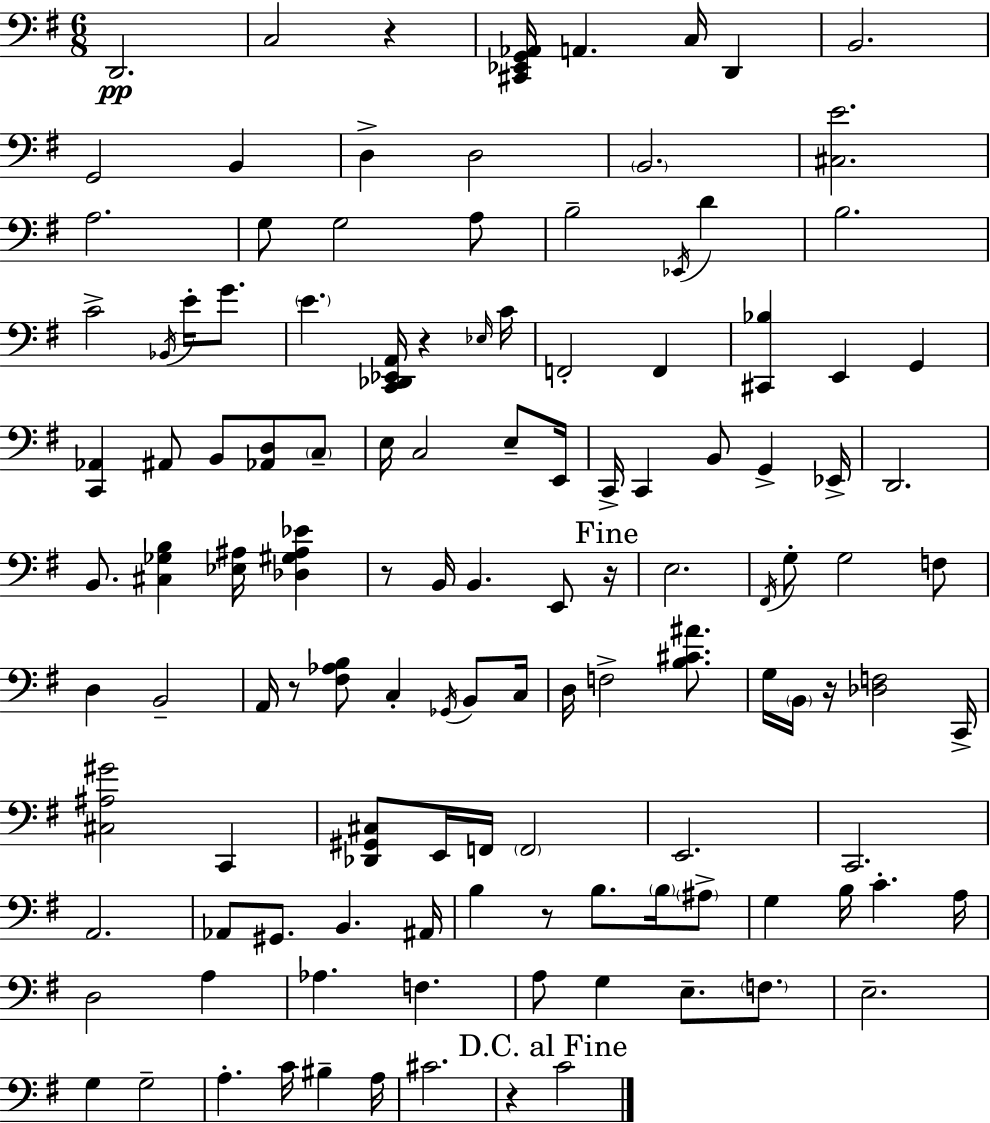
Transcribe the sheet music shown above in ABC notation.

X:1
T:
M:6/8
L:1/8
K:G clef=bass
!pp!D,,6 | C,4 z2 | [^C,,_E,,G,,_A,,]/2 =A,,3 =C,/2 D,,2 | B,,6 |
G,,4 B,,2 | !accent!D,2 D,4 | B,,6 | [^C,E]6 |
A,6 | G, G,4 A, | !tenuto!B,4 {/_E,,/2} D2 | B,6 |
!accent!C4 {/_B,,/2} .E/2 G3/2 | E3 [C,,_D,,_E,,A,,]/2 z2 {_E,/2} C/2 | .=F,,4 =F,,2 | [^C,,_B,]2 E,,2 G,,2 |
[C,,_A,,]2 ^A,, B,, [_A,,D,] !tenuto!C, | E,/2 C,4 !tenuto!E, E,,/2 | !accent!C,,/2 C,,2 B,, !accent!G,,2 !accent!_E,,/2 | D,,6 |
B,,3/2 [^C,_G,B,]2 [_E,^A,]/2 [_D,^G,^A,_E]2 | z B,,/2 B,,3 E,, z/2 "^Fine"| E,6 | {/F,,/2} .G, G,4 =F, |
D,2 !tenuto!B,,4 | A,,/2 z [F,_A,B,] .C,2 {/_G,,/2} B,, C,/2 | D,/2 !accent!=F,4 [B,^C^A]3/2 | G,/2 B,,/2 z/2 [_D,=F,]4 !accent!C,,/2 |
[^C,^A,^G]4 =C,,2 | [_D,,^G,,^C,] E,,/2 =F,,/2 =F,,4 | E,,6 | C,,6 |
A,,6 | _A,, ^G,,3/2 B,,3 ^A,,/2 | B,2 z B,3/2 B,/2 !accent!^A, | G,2 B,/2 .C3 A,/2 |
D,4 A,2 | _A,3 =F,3 | A, G,2 !tenuto!E,3/2 =F,3/2 | !tenuto!E,6 |
G,2 !tenuto!G,4 | .A,3 C/2 !tenuto!^B,2 A,/2 | ^C6 | z2 C4 "^D.C. al Fine"|]